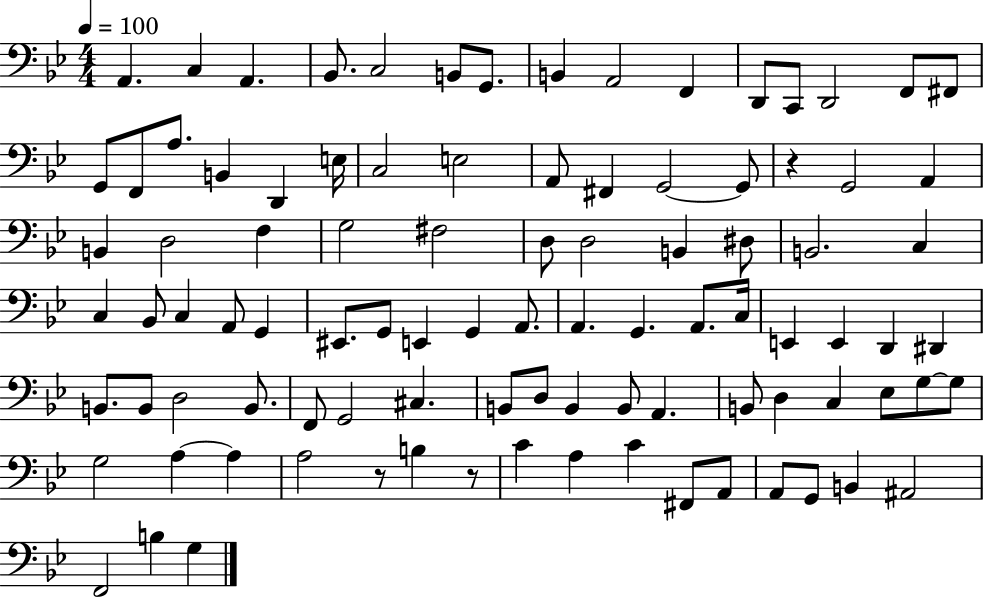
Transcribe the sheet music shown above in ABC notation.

X:1
T:
M:4/4
L:1/8
Q:1/4=100
K:Bb clef=bass
A,,3 C,2 A,,3 | B,,3/2 C,4 =B,, G,,3/2 | =B,,2 A,,4 F,,2 | D,, C,, D,,4 F,, ^F,, |
G,, F,, A,3/2 =B,,2 D,,2 =E,/2 | C,4 =E,4 | A,, ^F,,2 G,,4- G,, | z2 G,,4 A,,2 |
=B,,2 D,4 F,2 | G,4 ^F,4 | D, D,4 =B,,2 ^D, | =B,,6 C,2 |
C,2 B,, C,2 A,, G,,2 | ^E,,3/2 G,, =E,,2 G,,2 A,,3/2 | A,,3 G,,3 A,,3/2 C,/2 | =E,,2 =E,,2 D,,2 ^D,,2 |
=B,,3/2 =B,, D,4 =B,,3/2 | F,, G,,4 ^C,3 | =B,, D, =B,,2 =B,, A,,3 | =B,, D,2 C,2 E, G,- G, |
G,4 A,2- A,2 | A,4 z =B,2 z | C2 A,2 C2 ^F,, A,, | A,, G,, =B,,2 ^A,,4 |
F,,4 =B,2 G,2 |]